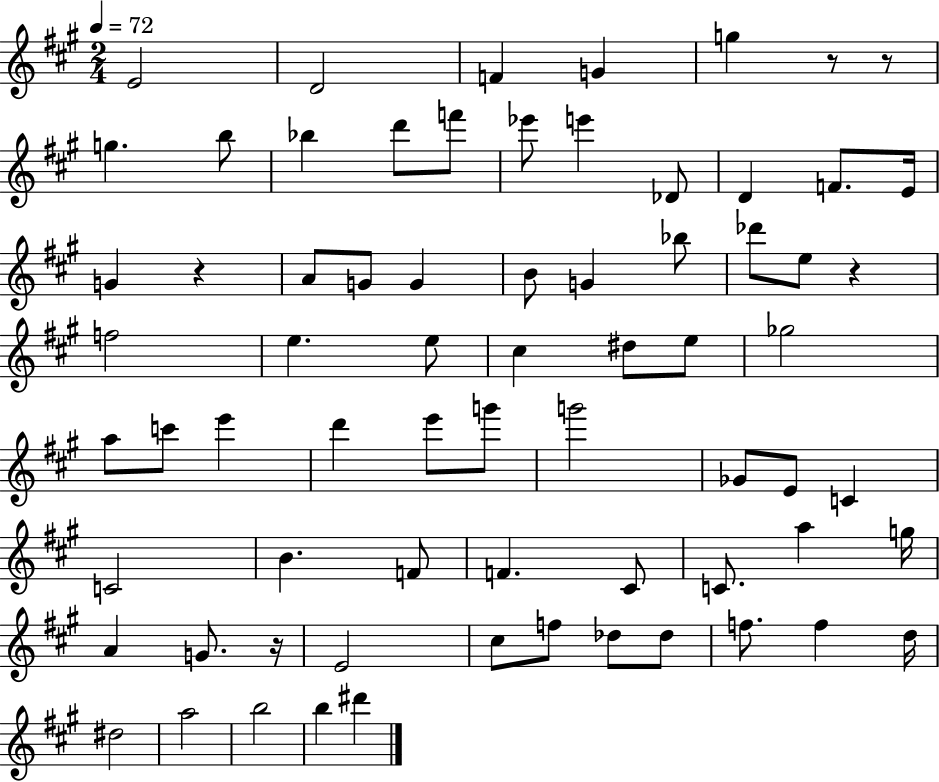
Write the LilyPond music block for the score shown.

{
  \clef treble
  \numericTimeSignature
  \time 2/4
  \key a \major
  \tempo 4 = 72
  e'2 | d'2 | f'4 g'4 | g''4 r8 r8 | \break g''4. b''8 | bes''4 d'''8 f'''8 | ees'''8 e'''4 des'8 | d'4 f'8. e'16 | \break g'4 r4 | a'8 g'8 g'4 | b'8 g'4 bes''8 | des'''8 e''8 r4 | \break f''2 | e''4. e''8 | cis''4 dis''8 e''8 | ges''2 | \break a''8 c'''8 e'''4 | d'''4 e'''8 g'''8 | g'''2 | ges'8 e'8 c'4 | \break c'2 | b'4. f'8 | f'4. cis'8 | c'8. a''4 g''16 | \break a'4 g'8. r16 | e'2 | cis''8 f''8 des''8 des''8 | f''8. f''4 d''16 | \break dis''2 | a''2 | b''2 | b''4 dis'''4 | \break \bar "|."
}